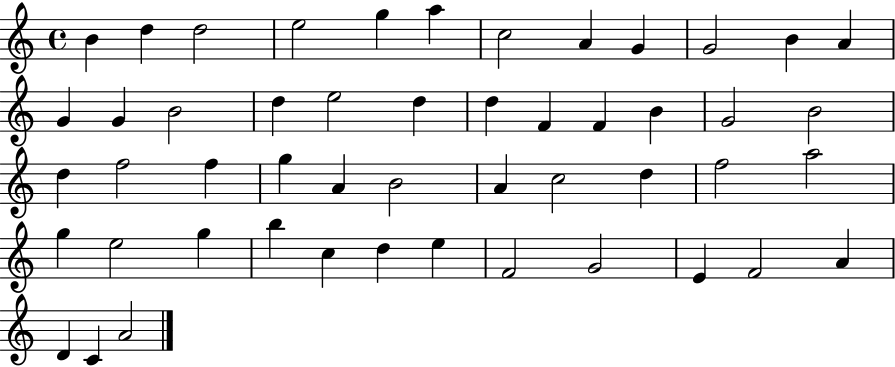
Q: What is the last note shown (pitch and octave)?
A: A4